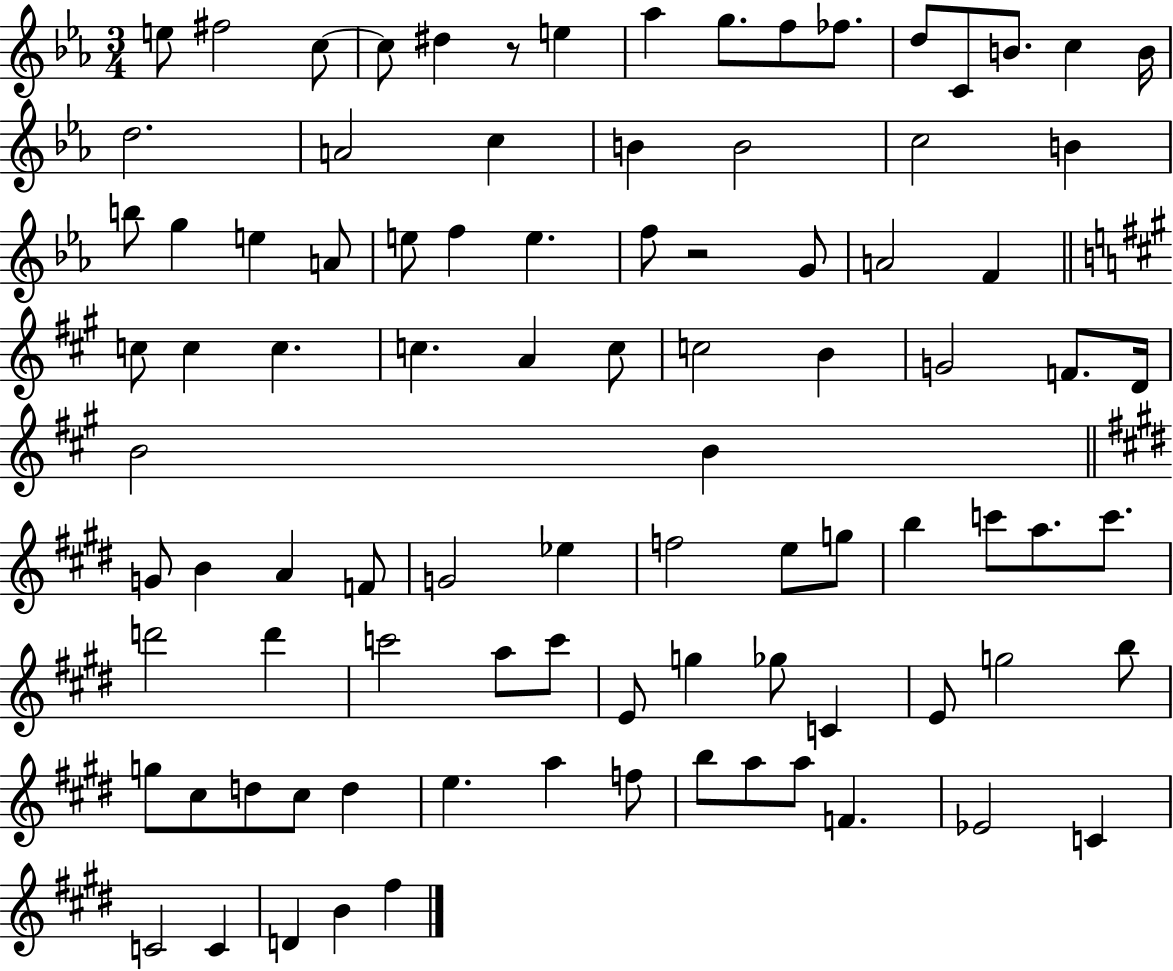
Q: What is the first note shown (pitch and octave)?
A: E5